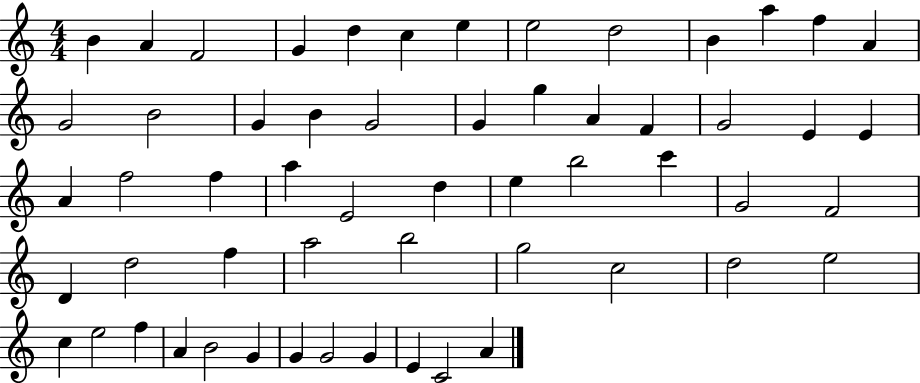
B4/q A4/q F4/h G4/q D5/q C5/q E5/q E5/h D5/h B4/q A5/q F5/q A4/q G4/h B4/h G4/q B4/q G4/h G4/q G5/q A4/q F4/q G4/h E4/q E4/q A4/q F5/h F5/q A5/q E4/h D5/q E5/q B5/h C6/q G4/h F4/h D4/q D5/h F5/q A5/h B5/h G5/h C5/h D5/h E5/h C5/q E5/h F5/q A4/q B4/h G4/q G4/q G4/h G4/q E4/q C4/h A4/q